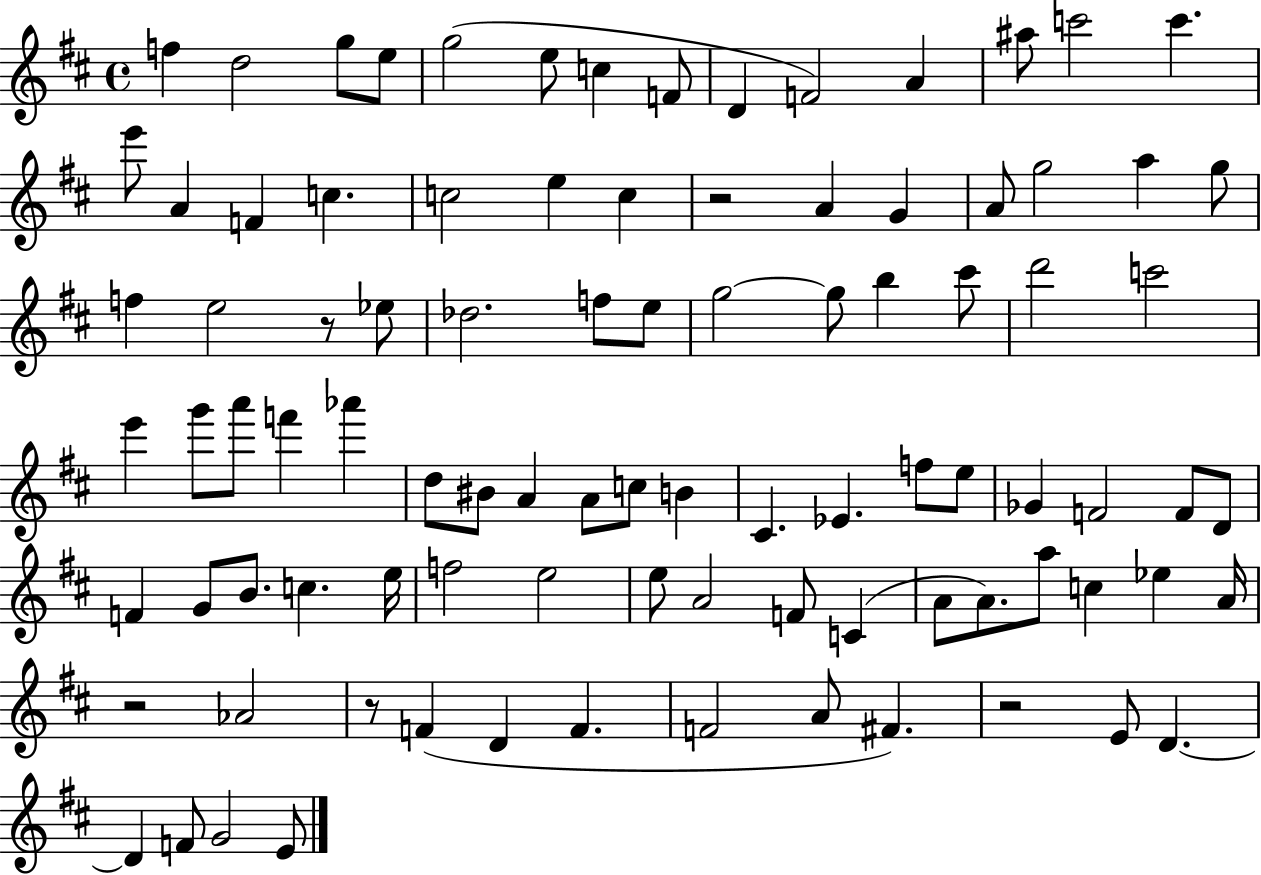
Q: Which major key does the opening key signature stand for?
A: D major